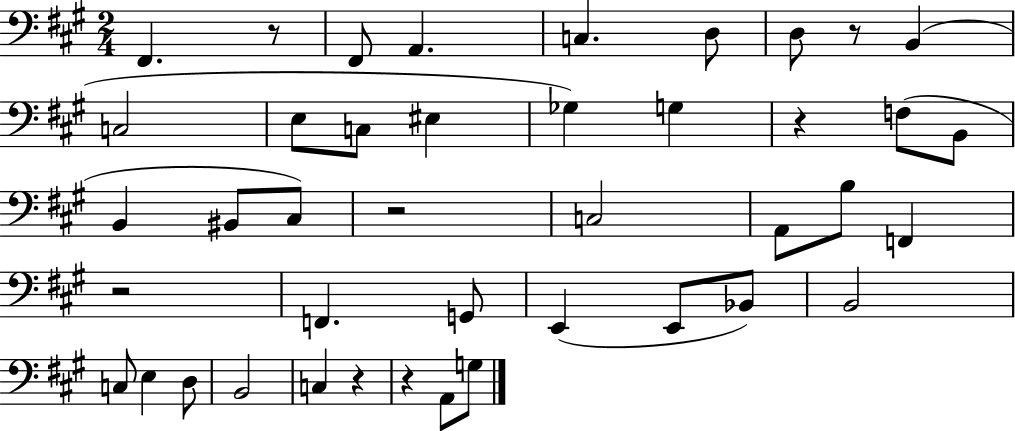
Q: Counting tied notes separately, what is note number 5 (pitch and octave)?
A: D3